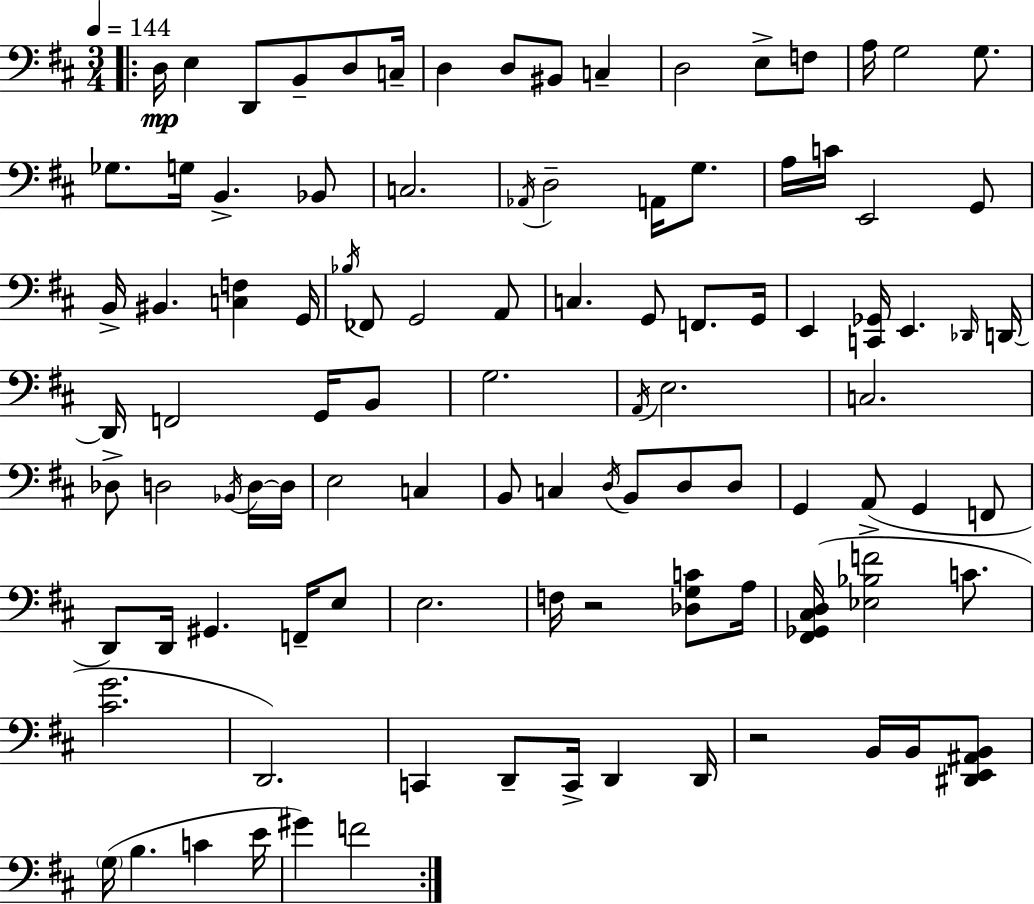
D3/s E3/q D2/e B2/e D3/e C3/s D3/q D3/e B#2/e C3/q D3/h E3/e F3/e A3/s G3/h G3/e. Gb3/e. G3/s B2/q. Bb2/e C3/h. {Ab2/s} D3/h A2/s G3/e. A3/s C4/s E2/h G2/e B2/s B#2/q. [C3,F3]/q G2/s {Bb3/s} Fb2/e G2/h A2/e C3/q. G2/e F2/e. G2/s E2/q [C2,Gb2]/s E2/q. {Db2/s} D2/s D2/s F2/h G2/s B2/e G3/h. {A2/s} E3/h. C3/h. Db3/e D3/h {Bb2/s} D3/s D3/s E3/h C3/q B2/e C3/q {D3/s} B2/e D3/e D3/e G2/q A2/e G2/q F2/e D2/e D2/s G#2/q. F2/s E3/e E3/h. F3/s R/h [Db3,G3,C4]/e A3/s [F#2,Gb2,C#3,D3]/s [Eb3,Bb3,F4]/h C4/e. [C#4,G4]/h. D2/h. C2/q D2/e C2/s D2/q D2/s R/h B2/s B2/s [D#2,E2,A#2,B2]/e G3/s B3/q. C4/q E4/s G#4/q F4/h